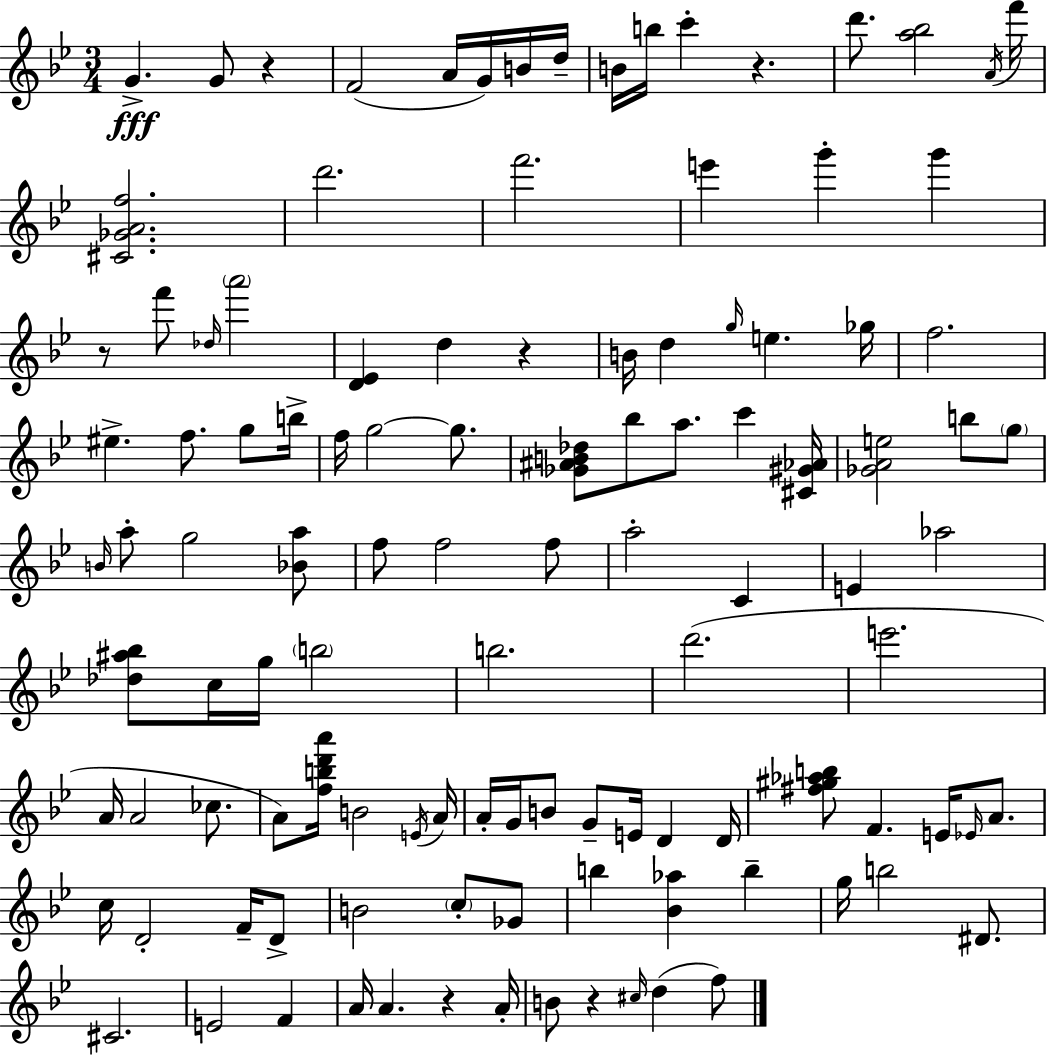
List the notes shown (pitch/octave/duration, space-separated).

G4/q. G4/e R/q F4/h A4/s G4/s B4/s D5/s B4/s B5/s C6/q R/q. D6/e. [A5,Bb5]/h {A4/s} F6/s [C#4,Gb4,A4,F5]/h. D6/h. F6/h. E6/q G6/q G6/q R/e F6/e {Db5/s} A6/h [D4,Eb4]/q D5/q R/q B4/s D5/q {G5/s} E5/q. Gb5/s F5/h. E#5/q. F5/e. G5/e B5/s F5/s G5/h G5/e. [Gb4,A#4,B4,Db5]/e Bb5/e A5/e. C6/q [C#4,G#4,Ab4]/s [Gb4,A4,E5]/h B5/e G5/e {B4/s} A5/e G5/h [Bb4,A5]/e F5/e F5/h F5/e A5/h C4/q E4/q Ab5/h [Db5,A#5,Bb5]/e C5/s G5/s B5/h B5/h. D6/h. E6/h. A4/s A4/h Cb5/e. A4/e [F5,B5,D6,A6]/s B4/h {E4/s} A4/s A4/s G4/s B4/e G4/e E4/s D4/q D4/s [F#5,G#5,Ab5,B5]/e F4/q. E4/s {Eb4/s} A4/e. C5/s D4/h F4/s D4/e B4/h C5/e Gb4/e B5/q [Bb4,Ab5]/q B5/q G5/s B5/h D#4/e. C#4/h. E4/h F4/q A4/s A4/q. R/q A4/s B4/e R/q {C#5/s} D5/q F5/e